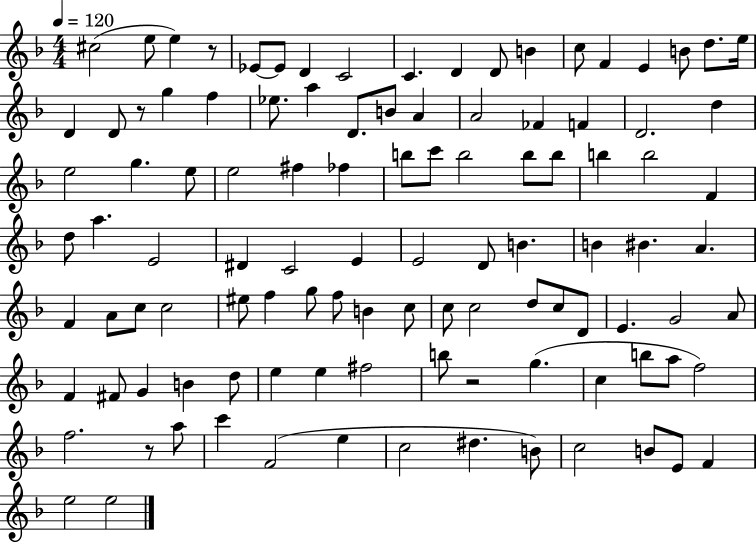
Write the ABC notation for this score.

X:1
T:
M:4/4
L:1/8
Q:1/4=120
K:F
(^c4 e e2) z | _E- _E D2 C4 | C3 D2 D =B2 | c F2 E2 =B d3/2 e/2 |
D2 D z g2 f2 | _e3/2 a2 D3/2 =B A2 | A4 _F2 =F2 | D6 d2 |
e4 g3 e | e4 ^f2 _f2 | =b c' =b4 =b =b | =b2 =b4 F2 |
d a3 E4 | ^D2 C4 E2 | E4 D =B3 | =B2 ^B3 A3 |
F2 A c c4 | ^e f2 g f =B2 c | c c4 d c D | E3 G4 A |
F2 ^F G2 =B2 d | e2 e2 ^f4 | =b z4 (g3 | c2 =b a f4) |
f6 z a | c'2 (F4 e2 | c4 ^d3 =B) | c4 =B E F2 |
e4 e4 |]